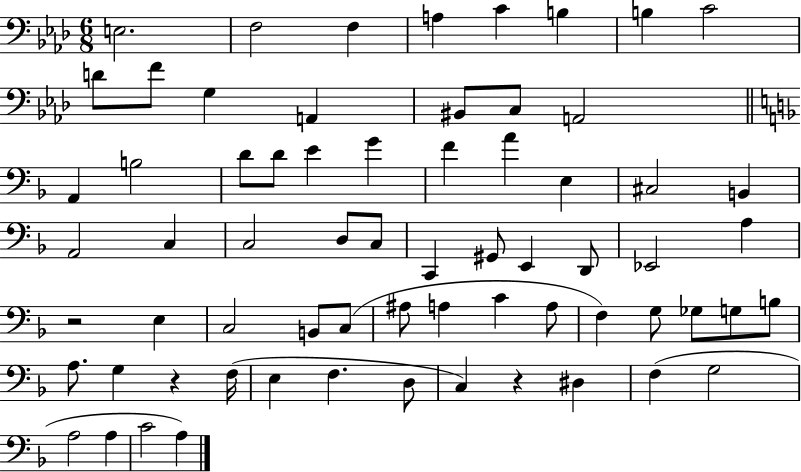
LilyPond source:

{
  \clef bass
  \numericTimeSignature
  \time 6/8
  \key aes \major
  e2. | f2 f4 | a4 c'4 b4 | b4 c'2 | \break d'8 f'8 g4 a,4 | bis,8 c8 a,2 | \bar "||" \break \key d \minor a,4 b2 | d'8 d'8 e'4 g'4 | f'4 a'4 e4 | cis2 b,4 | \break a,2 c4 | c2 d8 c8 | c,4 gis,8 e,4 d,8 | ees,2 a4 | \break r2 e4 | c2 b,8 c8( | ais8 a4 c'4 a8 | f4) g8 ges8 g8 b8 | \break a8. g4 r4 f16( | e4 f4. d8 | c4) r4 dis4 | f4( g2 | \break a2 a4 | c'2 a4) | \bar "|."
}